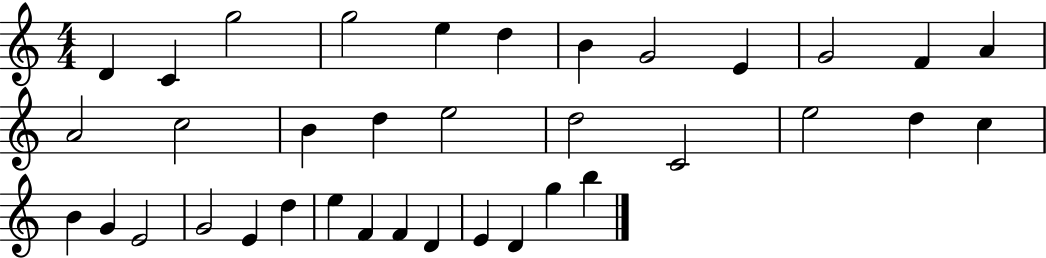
D4/q C4/q G5/h G5/h E5/q D5/q B4/q G4/h E4/q G4/h F4/q A4/q A4/h C5/h B4/q D5/q E5/h D5/h C4/h E5/h D5/q C5/q B4/q G4/q E4/h G4/h E4/q D5/q E5/q F4/q F4/q D4/q E4/q D4/q G5/q B5/q